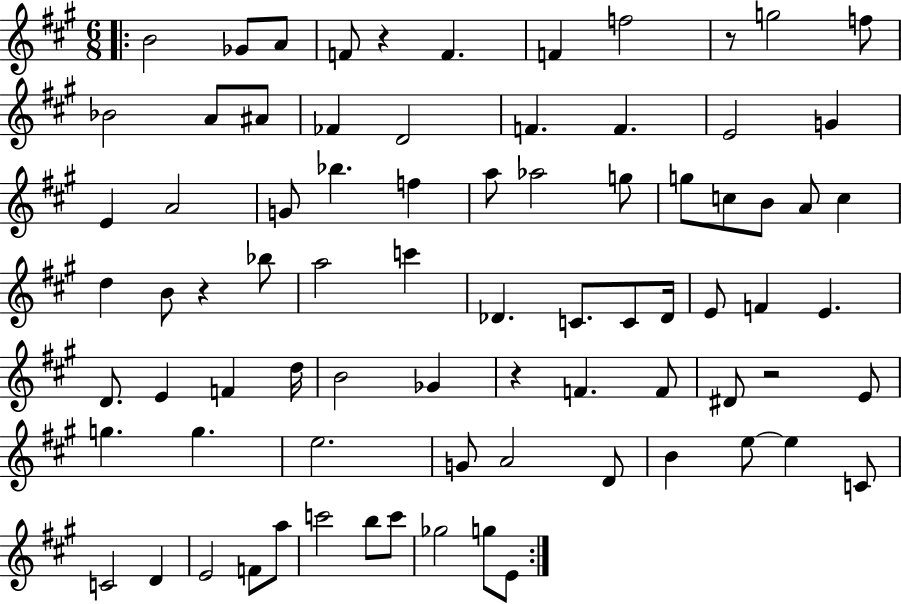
X:1
T:
M:6/8
L:1/8
K:A
|: B4 _G A | =F z2 =F3 | =F2 =f4 | z =g4 =f |
_B4 A ^A | _F2 D4 | =F3 =F3 | E4 =G2 |
E2 A4 | =G _b3 =f2 | a _a4 =g | =g =c B A =c2 |
d2 B z2 _b | a4 =c'2 | _D3 =C3/2 =C _D/2 | E =F2 E3 |
D3/2 E2 =F2 d/2 | B4 _G2 | z2 =F3 =F | ^D z4 E |
=g3 =g3 | e6 | =G A4 D | B2 e- e2 =C |
=C4 D2 | E4 =F a | =c'4 b =c' | _g4 =g E :|